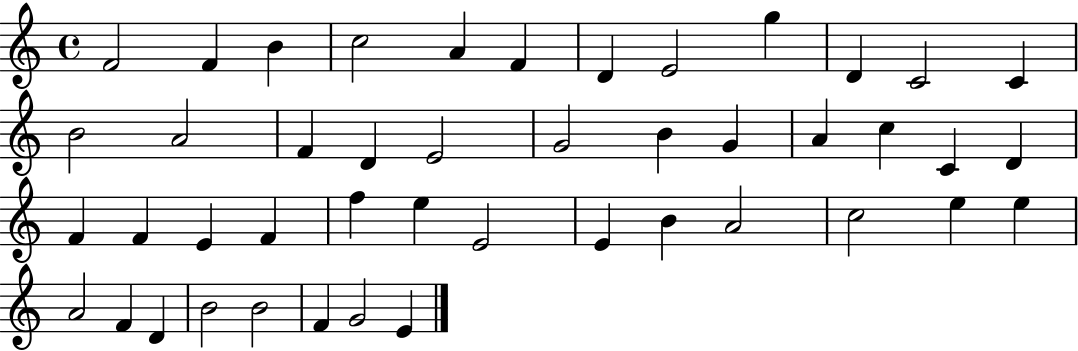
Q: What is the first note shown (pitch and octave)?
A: F4